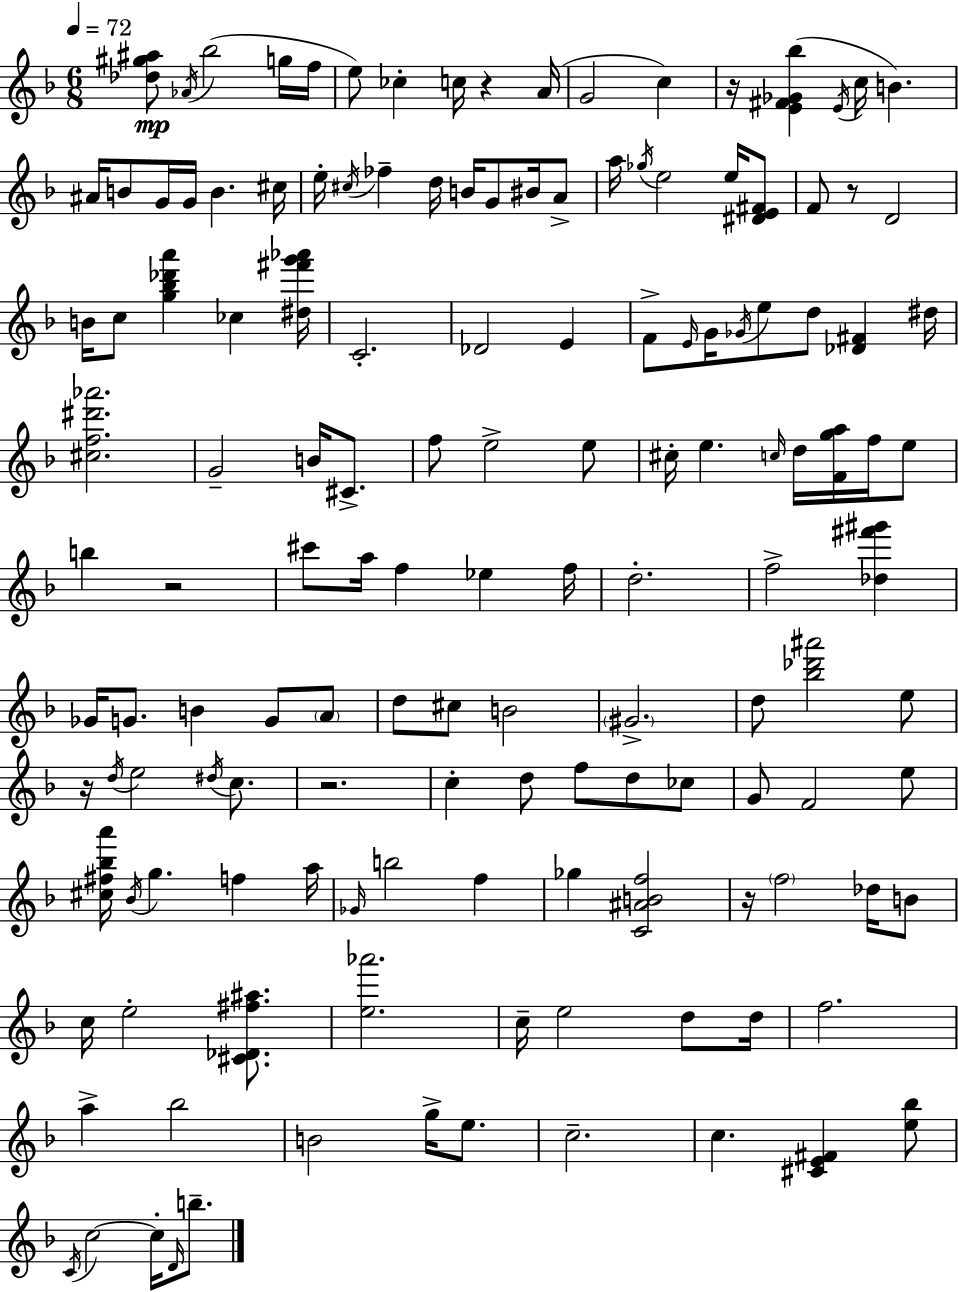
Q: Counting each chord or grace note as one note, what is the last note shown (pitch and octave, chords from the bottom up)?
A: B5